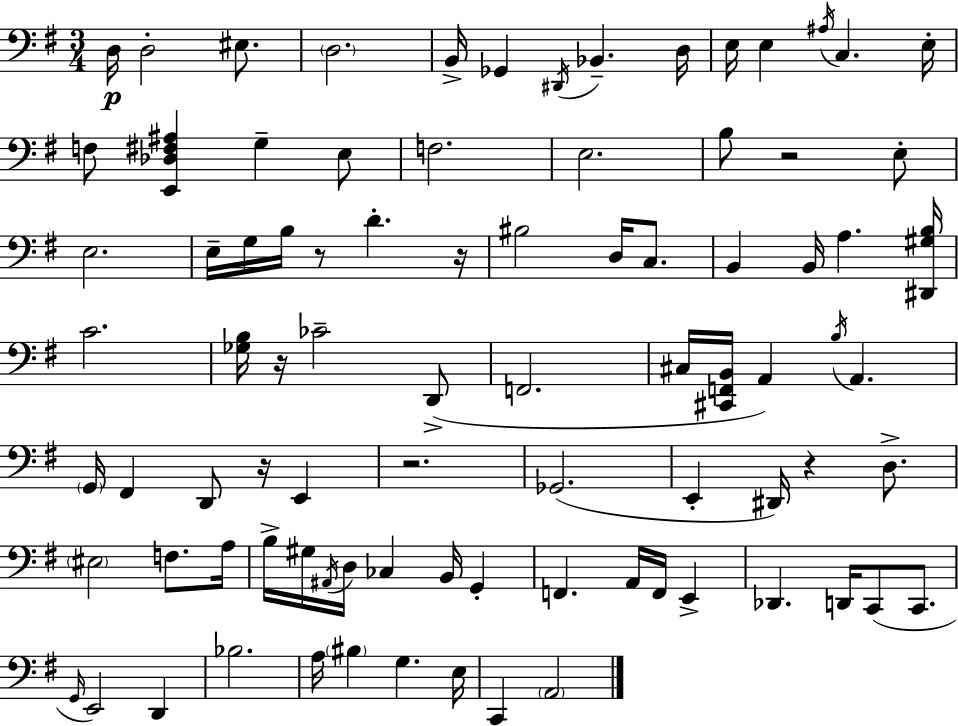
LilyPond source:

{
  \clef bass
  \numericTimeSignature
  \time 3/4
  \key g \major
  d16\p d2-. eis8. | \parenthesize d2. | b,16-> ges,4 \acciaccatura { dis,16 } bes,4.-- d16 | e16 e4 \acciaccatura { ais16 } c4. e16-. | \break f8 <e, des fis ais>4 g4-- e8 | f2. | e2. | b8 r2 e8-. | \break e2. | e16-- g16 b16 r8 d'4.-. r16 | bis2 d16 c8. | b,4 b,16 a4. <dis, gis b>16 | \break c'2. | <ges b>16 r16 ces'2-- d,8->( | f,2. | cis16 <cis, f, b,>16 a,4) \acciaccatura { b16 } a,4. | \break \parenthesize g,16 fis,4 d,8 r16 e,4 | r2. | ges,2.( | e,4-. dis,16) r4 d8.-> | \break \parenthesize eis2 f8. a16 | b16-> gis16 \acciaccatura { ais,16 } d16 ces4 b,16 g,4-. | f,4. a,16 f,16 e,4-> | des,4. d,16 c,8( c,8. | \break \grace { g,16 }) e,2 d,4 | bes2. | a16 \parenthesize bis4 g4. e16 | c,4 \parenthesize a,2 | \break \bar "|."
}